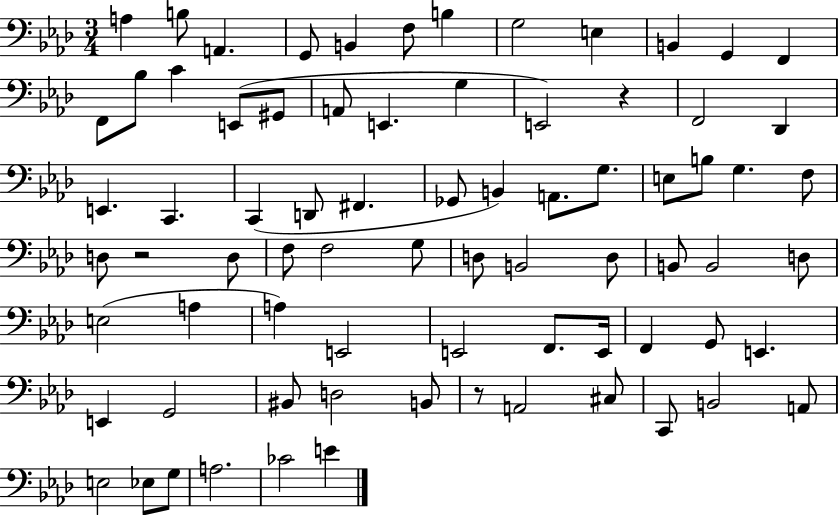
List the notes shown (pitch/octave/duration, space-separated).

A3/q B3/e A2/q. G2/e B2/q F3/e B3/q G3/h E3/q B2/q G2/q F2/q F2/e Bb3/e C4/q E2/e G#2/e A2/e E2/q. G3/q E2/h R/q F2/h Db2/q E2/q. C2/q. C2/q D2/e F#2/q. Gb2/e B2/q A2/e. G3/e. E3/e B3/e G3/q. F3/e D3/e R/h D3/e F3/e F3/h G3/e D3/e B2/h D3/e B2/e B2/h D3/e E3/h A3/q A3/q E2/h E2/h F2/e. E2/s F2/q G2/e E2/q. E2/q G2/h B#2/e D3/h B2/e R/e A2/h C#3/e C2/e B2/h A2/e E3/h Eb3/e G3/e A3/h. Cb4/h E4/q